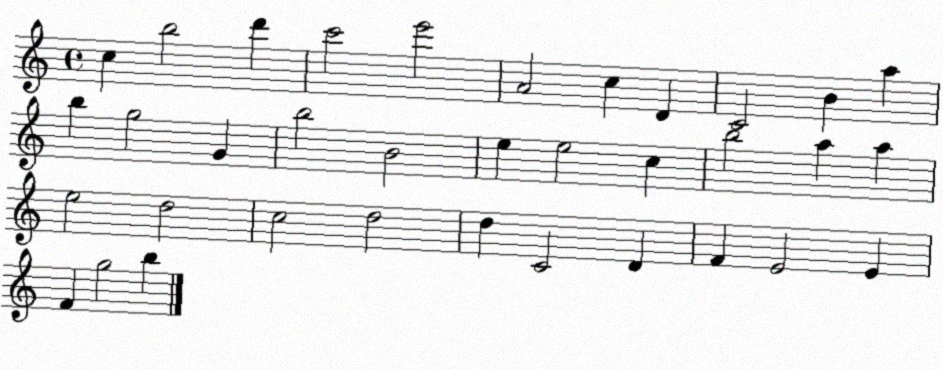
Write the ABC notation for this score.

X:1
T:
M:C
L:1/8
K:C
c2 b4 d'2 | c'4 e'4 | A4 c2 D2 | C4 B2 a2 |
b2 g4 G2 | b4 B4 | e2 e4 c2 | b4 a2 a2 |
e4 d4 | c4 d4 | d2 C4 D2 | F2 E4 E2 |
F2 g4 b2 |]